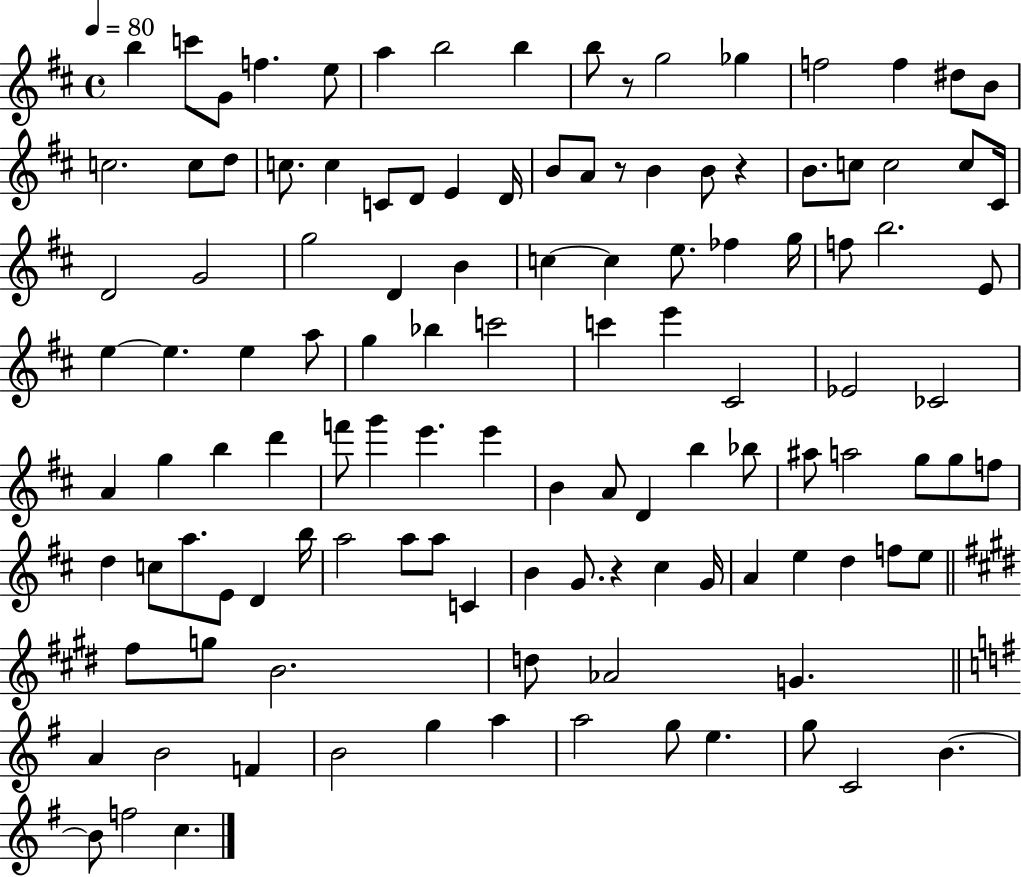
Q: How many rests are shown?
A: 4